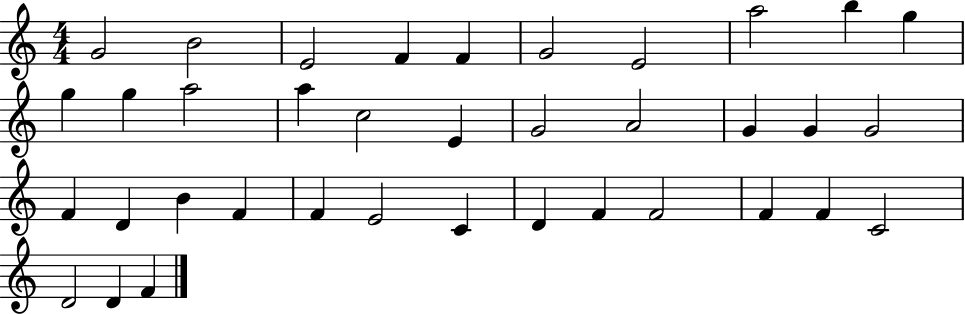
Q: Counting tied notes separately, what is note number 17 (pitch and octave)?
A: G4